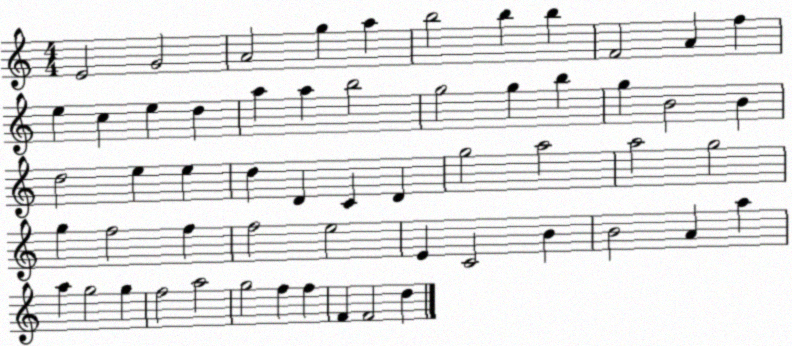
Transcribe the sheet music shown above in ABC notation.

X:1
T:
M:4/4
L:1/8
K:C
E4 G4 | A4 g2 a2 | b4 b2 b2 | F4 A2 f2 |
e2 c2 e2 d2 | a2 a2 b4 | g4 g2 b2 | g2 B4 B2 |
d4 e2 e2 | d2 D2 C2 D2 | g4 a4 | a4 g4 |
g2 f4 f2 | f4 e4 | E2 C4 B2 | B4 A2 a2 |
a2 g4 g2 | f4 a4 | g4 f2 f2 | F2 F4 d2 |]